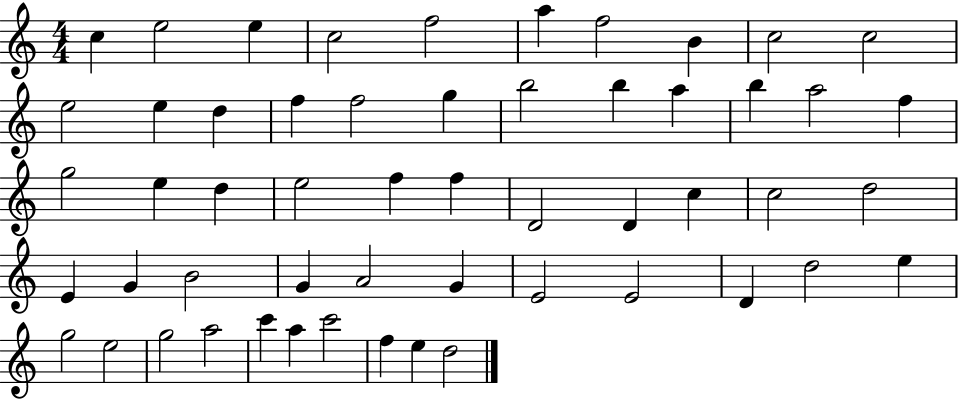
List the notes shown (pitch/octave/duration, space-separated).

C5/q E5/h E5/q C5/h F5/h A5/q F5/h B4/q C5/h C5/h E5/h E5/q D5/q F5/q F5/h G5/q B5/h B5/q A5/q B5/q A5/h F5/q G5/h E5/q D5/q E5/h F5/q F5/q D4/h D4/q C5/q C5/h D5/h E4/q G4/q B4/h G4/q A4/h G4/q E4/h E4/h D4/q D5/h E5/q G5/h E5/h G5/h A5/h C6/q A5/q C6/h F5/q E5/q D5/h